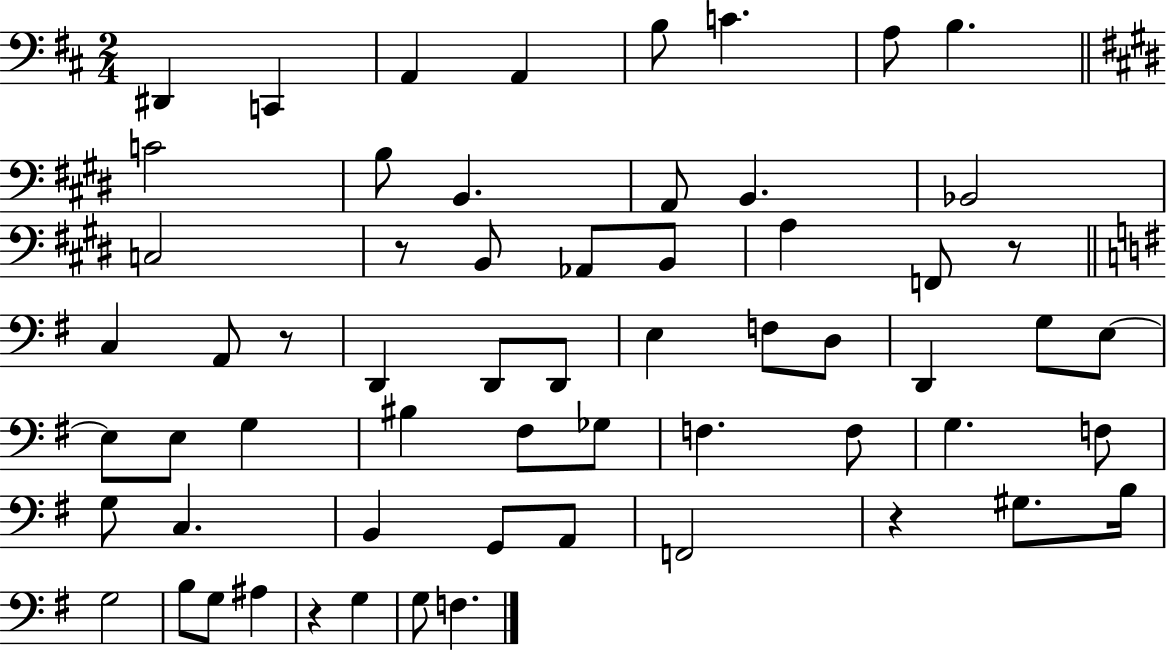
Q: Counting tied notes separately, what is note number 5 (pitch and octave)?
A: B3